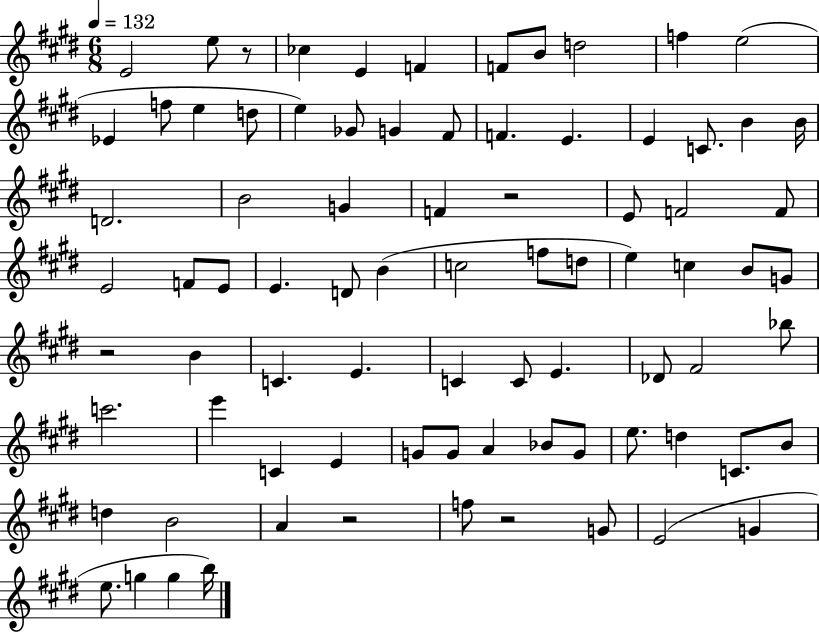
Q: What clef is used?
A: treble